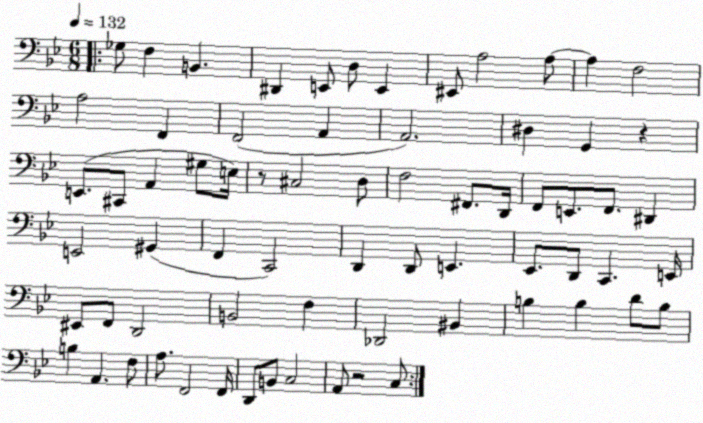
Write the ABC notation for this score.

X:1
T:
M:6/8
L:1/8
Q:1/4=132
K:Bb clef=bass
|: _G, F,2 =B,,3 | ^D,,2 =E,, =D, =E,,2 | ^E,, A,4 A,- | A,2 F,4 |
A,4 F,,2 | (F,,4 A,,2 | A,,6) | ^D,2 G,,2 z2 |
(=E,,3/2 ^C,, A,,2 ^G, =E,/2) | z ^C,4 D, | F,4 ^F,,3/2 D,,/2 | F,, =E,,3/2 F,,3/2 ^D,,2 |
=E,,4 (^G,,2 | F,,2 C,,4) | D,,2 D,, =E,,3 | E,,3/2 D,, C,,3 =E,,/2 |
^E,, F,, D,,4 | =B,,4 F,2 | _D,,4 ^B,,2 | =B,2 =B,2 D =B, |
=B,2 A,,3 F, | A,3/2 F,,4 F,,/2 | D,, =B,, C,4 | A,, z4 C, :|